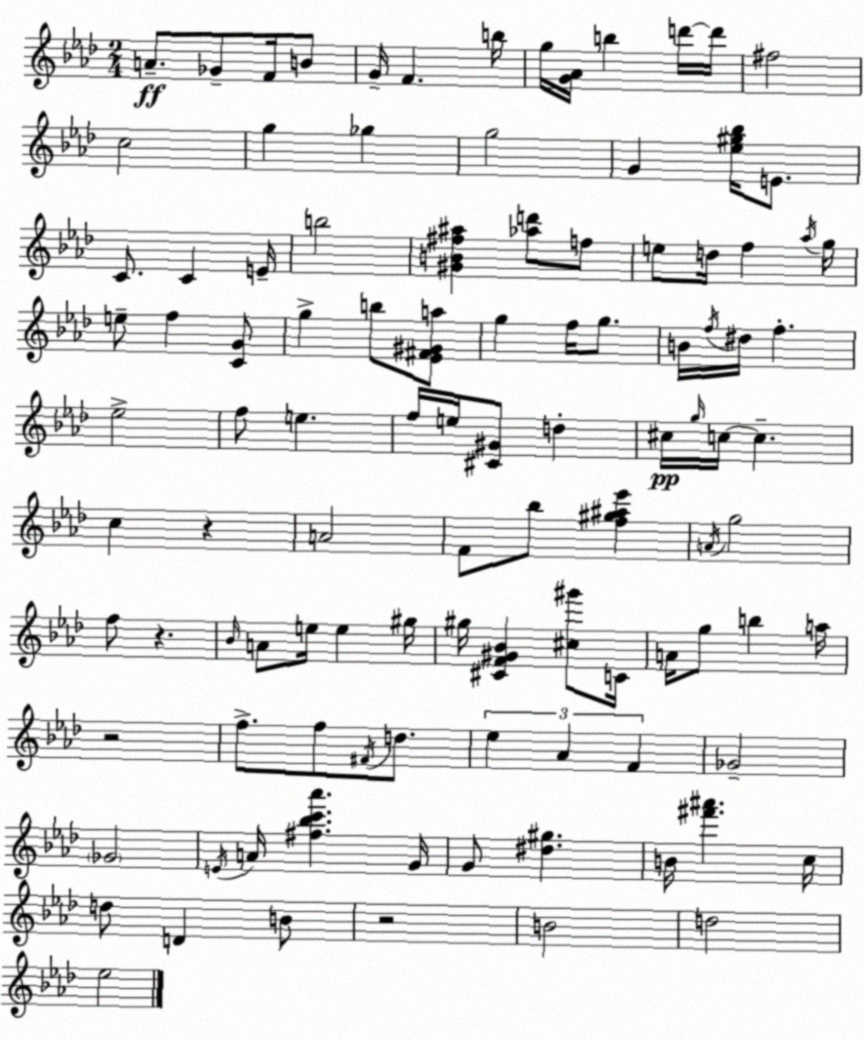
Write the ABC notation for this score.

X:1
T:
M:2/4
L:1/8
K:Fm
!ff!!tenuto!=A3/2 !tenuto!_G F/2 =B | !tenuto!G/2 F3 =b/2 | g/2 [GA]/2 =b2 =d'/2- =d'/2 | ^f4 |
c4 | g2 _g2 | g4 | G2 [e^gb]/2 =E3/2 |
C3/2 C2 !tenuto!=E/2 | =b4 | [^G=B^f^a]2 [_a=d'] =f | =e =d/2 f2 {/a/2} g/2 |
!tenuto!=e f2 [CG] | !accent!g2 =b [E^F^G=a] | g2 f/2 g3/2 | =B/2 {/f/2} ^d/2 .f3 |
!accent!e4 | f =e3 | f/2 =e/2 [^C^G] .=d2 | !pp!^c/2 {g/2} =c/2- !tenuto!=c3 |
c2 z2 | =A4 | F b [f^g^ae']2 | {/=A/2} g4 |
f z3 | {B/2} =A =e/2 =e2 ^g/2 | ^g/2 [^CF^GB]2 [^c^g'] =C/2 | =A/2 g =b2 =a/2 |
z4 | !accent!f3/2 f {/^F/2} =d3/2 | (3e2 A2 F2 | !tenuto!_G4 |
_G4 | {/=E/2} =A/2 [^fbc'_a']3 G/2 | G [^d^g]3 | =B/2 [^f'^a']3 c/2 |
=d =D2 =B | z4 | =B4 | =d4 |
e4 |]